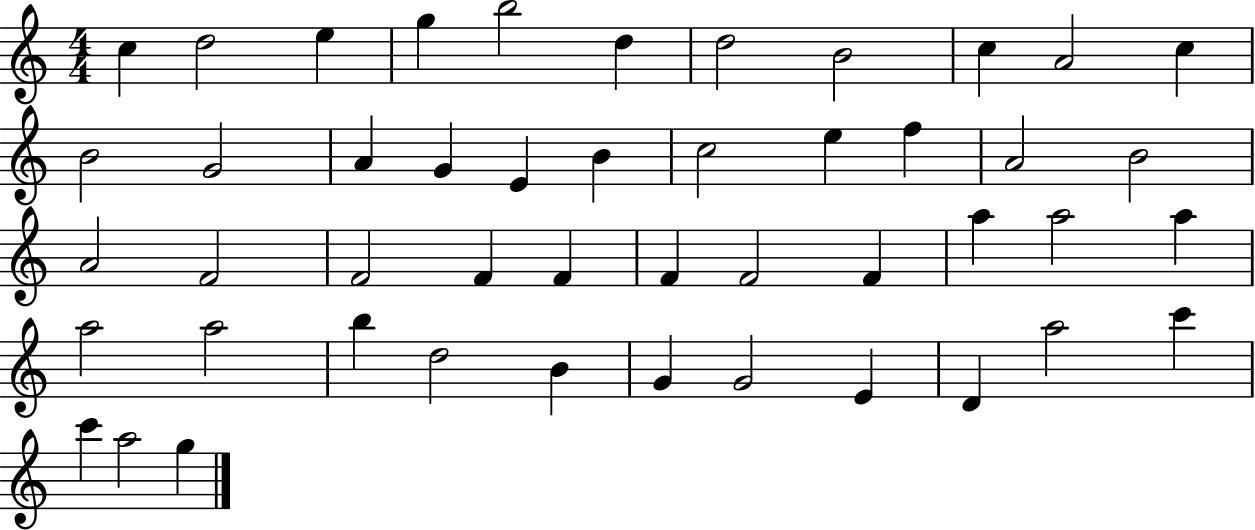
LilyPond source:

{
  \clef treble
  \numericTimeSignature
  \time 4/4
  \key c \major
  c''4 d''2 e''4 | g''4 b''2 d''4 | d''2 b'2 | c''4 a'2 c''4 | \break b'2 g'2 | a'4 g'4 e'4 b'4 | c''2 e''4 f''4 | a'2 b'2 | \break a'2 f'2 | f'2 f'4 f'4 | f'4 f'2 f'4 | a''4 a''2 a''4 | \break a''2 a''2 | b''4 d''2 b'4 | g'4 g'2 e'4 | d'4 a''2 c'''4 | \break c'''4 a''2 g''4 | \bar "|."
}